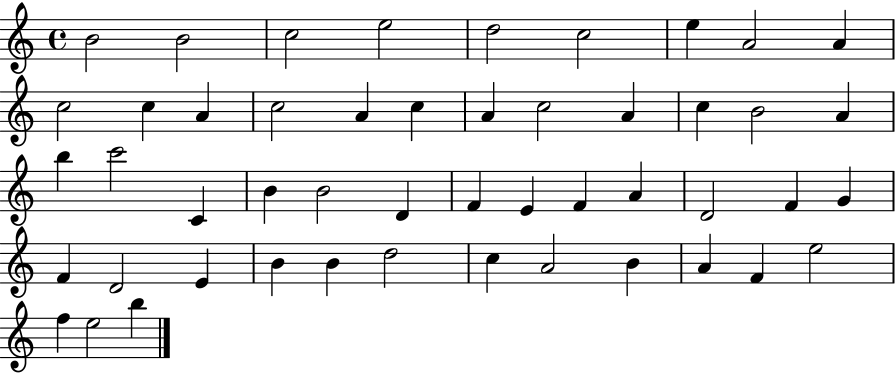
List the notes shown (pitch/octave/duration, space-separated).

B4/h B4/h C5/h E5/h D5/h C5/h E5/q A4/h A4/q C5/h C5/q A4/q C5/h A4/q C5/q A4/q C5/h A4/q C5/q B4/h A4/q B5/q C6/h C4/q B4/q B4/h D4/q F4/q E4/q F4/q A4/q D4/h F4/q G4/q F4/q D4/h E4/q B4/q B4/q D5/h C5/q A4/h B4/q A4/q F4/q E5/h F5/q E5/h B5/q